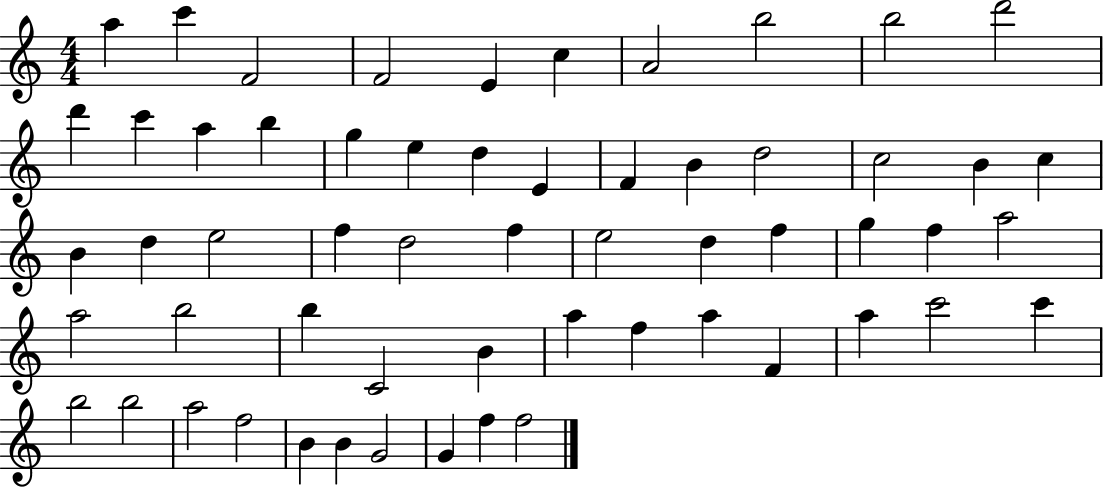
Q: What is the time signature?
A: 4/4